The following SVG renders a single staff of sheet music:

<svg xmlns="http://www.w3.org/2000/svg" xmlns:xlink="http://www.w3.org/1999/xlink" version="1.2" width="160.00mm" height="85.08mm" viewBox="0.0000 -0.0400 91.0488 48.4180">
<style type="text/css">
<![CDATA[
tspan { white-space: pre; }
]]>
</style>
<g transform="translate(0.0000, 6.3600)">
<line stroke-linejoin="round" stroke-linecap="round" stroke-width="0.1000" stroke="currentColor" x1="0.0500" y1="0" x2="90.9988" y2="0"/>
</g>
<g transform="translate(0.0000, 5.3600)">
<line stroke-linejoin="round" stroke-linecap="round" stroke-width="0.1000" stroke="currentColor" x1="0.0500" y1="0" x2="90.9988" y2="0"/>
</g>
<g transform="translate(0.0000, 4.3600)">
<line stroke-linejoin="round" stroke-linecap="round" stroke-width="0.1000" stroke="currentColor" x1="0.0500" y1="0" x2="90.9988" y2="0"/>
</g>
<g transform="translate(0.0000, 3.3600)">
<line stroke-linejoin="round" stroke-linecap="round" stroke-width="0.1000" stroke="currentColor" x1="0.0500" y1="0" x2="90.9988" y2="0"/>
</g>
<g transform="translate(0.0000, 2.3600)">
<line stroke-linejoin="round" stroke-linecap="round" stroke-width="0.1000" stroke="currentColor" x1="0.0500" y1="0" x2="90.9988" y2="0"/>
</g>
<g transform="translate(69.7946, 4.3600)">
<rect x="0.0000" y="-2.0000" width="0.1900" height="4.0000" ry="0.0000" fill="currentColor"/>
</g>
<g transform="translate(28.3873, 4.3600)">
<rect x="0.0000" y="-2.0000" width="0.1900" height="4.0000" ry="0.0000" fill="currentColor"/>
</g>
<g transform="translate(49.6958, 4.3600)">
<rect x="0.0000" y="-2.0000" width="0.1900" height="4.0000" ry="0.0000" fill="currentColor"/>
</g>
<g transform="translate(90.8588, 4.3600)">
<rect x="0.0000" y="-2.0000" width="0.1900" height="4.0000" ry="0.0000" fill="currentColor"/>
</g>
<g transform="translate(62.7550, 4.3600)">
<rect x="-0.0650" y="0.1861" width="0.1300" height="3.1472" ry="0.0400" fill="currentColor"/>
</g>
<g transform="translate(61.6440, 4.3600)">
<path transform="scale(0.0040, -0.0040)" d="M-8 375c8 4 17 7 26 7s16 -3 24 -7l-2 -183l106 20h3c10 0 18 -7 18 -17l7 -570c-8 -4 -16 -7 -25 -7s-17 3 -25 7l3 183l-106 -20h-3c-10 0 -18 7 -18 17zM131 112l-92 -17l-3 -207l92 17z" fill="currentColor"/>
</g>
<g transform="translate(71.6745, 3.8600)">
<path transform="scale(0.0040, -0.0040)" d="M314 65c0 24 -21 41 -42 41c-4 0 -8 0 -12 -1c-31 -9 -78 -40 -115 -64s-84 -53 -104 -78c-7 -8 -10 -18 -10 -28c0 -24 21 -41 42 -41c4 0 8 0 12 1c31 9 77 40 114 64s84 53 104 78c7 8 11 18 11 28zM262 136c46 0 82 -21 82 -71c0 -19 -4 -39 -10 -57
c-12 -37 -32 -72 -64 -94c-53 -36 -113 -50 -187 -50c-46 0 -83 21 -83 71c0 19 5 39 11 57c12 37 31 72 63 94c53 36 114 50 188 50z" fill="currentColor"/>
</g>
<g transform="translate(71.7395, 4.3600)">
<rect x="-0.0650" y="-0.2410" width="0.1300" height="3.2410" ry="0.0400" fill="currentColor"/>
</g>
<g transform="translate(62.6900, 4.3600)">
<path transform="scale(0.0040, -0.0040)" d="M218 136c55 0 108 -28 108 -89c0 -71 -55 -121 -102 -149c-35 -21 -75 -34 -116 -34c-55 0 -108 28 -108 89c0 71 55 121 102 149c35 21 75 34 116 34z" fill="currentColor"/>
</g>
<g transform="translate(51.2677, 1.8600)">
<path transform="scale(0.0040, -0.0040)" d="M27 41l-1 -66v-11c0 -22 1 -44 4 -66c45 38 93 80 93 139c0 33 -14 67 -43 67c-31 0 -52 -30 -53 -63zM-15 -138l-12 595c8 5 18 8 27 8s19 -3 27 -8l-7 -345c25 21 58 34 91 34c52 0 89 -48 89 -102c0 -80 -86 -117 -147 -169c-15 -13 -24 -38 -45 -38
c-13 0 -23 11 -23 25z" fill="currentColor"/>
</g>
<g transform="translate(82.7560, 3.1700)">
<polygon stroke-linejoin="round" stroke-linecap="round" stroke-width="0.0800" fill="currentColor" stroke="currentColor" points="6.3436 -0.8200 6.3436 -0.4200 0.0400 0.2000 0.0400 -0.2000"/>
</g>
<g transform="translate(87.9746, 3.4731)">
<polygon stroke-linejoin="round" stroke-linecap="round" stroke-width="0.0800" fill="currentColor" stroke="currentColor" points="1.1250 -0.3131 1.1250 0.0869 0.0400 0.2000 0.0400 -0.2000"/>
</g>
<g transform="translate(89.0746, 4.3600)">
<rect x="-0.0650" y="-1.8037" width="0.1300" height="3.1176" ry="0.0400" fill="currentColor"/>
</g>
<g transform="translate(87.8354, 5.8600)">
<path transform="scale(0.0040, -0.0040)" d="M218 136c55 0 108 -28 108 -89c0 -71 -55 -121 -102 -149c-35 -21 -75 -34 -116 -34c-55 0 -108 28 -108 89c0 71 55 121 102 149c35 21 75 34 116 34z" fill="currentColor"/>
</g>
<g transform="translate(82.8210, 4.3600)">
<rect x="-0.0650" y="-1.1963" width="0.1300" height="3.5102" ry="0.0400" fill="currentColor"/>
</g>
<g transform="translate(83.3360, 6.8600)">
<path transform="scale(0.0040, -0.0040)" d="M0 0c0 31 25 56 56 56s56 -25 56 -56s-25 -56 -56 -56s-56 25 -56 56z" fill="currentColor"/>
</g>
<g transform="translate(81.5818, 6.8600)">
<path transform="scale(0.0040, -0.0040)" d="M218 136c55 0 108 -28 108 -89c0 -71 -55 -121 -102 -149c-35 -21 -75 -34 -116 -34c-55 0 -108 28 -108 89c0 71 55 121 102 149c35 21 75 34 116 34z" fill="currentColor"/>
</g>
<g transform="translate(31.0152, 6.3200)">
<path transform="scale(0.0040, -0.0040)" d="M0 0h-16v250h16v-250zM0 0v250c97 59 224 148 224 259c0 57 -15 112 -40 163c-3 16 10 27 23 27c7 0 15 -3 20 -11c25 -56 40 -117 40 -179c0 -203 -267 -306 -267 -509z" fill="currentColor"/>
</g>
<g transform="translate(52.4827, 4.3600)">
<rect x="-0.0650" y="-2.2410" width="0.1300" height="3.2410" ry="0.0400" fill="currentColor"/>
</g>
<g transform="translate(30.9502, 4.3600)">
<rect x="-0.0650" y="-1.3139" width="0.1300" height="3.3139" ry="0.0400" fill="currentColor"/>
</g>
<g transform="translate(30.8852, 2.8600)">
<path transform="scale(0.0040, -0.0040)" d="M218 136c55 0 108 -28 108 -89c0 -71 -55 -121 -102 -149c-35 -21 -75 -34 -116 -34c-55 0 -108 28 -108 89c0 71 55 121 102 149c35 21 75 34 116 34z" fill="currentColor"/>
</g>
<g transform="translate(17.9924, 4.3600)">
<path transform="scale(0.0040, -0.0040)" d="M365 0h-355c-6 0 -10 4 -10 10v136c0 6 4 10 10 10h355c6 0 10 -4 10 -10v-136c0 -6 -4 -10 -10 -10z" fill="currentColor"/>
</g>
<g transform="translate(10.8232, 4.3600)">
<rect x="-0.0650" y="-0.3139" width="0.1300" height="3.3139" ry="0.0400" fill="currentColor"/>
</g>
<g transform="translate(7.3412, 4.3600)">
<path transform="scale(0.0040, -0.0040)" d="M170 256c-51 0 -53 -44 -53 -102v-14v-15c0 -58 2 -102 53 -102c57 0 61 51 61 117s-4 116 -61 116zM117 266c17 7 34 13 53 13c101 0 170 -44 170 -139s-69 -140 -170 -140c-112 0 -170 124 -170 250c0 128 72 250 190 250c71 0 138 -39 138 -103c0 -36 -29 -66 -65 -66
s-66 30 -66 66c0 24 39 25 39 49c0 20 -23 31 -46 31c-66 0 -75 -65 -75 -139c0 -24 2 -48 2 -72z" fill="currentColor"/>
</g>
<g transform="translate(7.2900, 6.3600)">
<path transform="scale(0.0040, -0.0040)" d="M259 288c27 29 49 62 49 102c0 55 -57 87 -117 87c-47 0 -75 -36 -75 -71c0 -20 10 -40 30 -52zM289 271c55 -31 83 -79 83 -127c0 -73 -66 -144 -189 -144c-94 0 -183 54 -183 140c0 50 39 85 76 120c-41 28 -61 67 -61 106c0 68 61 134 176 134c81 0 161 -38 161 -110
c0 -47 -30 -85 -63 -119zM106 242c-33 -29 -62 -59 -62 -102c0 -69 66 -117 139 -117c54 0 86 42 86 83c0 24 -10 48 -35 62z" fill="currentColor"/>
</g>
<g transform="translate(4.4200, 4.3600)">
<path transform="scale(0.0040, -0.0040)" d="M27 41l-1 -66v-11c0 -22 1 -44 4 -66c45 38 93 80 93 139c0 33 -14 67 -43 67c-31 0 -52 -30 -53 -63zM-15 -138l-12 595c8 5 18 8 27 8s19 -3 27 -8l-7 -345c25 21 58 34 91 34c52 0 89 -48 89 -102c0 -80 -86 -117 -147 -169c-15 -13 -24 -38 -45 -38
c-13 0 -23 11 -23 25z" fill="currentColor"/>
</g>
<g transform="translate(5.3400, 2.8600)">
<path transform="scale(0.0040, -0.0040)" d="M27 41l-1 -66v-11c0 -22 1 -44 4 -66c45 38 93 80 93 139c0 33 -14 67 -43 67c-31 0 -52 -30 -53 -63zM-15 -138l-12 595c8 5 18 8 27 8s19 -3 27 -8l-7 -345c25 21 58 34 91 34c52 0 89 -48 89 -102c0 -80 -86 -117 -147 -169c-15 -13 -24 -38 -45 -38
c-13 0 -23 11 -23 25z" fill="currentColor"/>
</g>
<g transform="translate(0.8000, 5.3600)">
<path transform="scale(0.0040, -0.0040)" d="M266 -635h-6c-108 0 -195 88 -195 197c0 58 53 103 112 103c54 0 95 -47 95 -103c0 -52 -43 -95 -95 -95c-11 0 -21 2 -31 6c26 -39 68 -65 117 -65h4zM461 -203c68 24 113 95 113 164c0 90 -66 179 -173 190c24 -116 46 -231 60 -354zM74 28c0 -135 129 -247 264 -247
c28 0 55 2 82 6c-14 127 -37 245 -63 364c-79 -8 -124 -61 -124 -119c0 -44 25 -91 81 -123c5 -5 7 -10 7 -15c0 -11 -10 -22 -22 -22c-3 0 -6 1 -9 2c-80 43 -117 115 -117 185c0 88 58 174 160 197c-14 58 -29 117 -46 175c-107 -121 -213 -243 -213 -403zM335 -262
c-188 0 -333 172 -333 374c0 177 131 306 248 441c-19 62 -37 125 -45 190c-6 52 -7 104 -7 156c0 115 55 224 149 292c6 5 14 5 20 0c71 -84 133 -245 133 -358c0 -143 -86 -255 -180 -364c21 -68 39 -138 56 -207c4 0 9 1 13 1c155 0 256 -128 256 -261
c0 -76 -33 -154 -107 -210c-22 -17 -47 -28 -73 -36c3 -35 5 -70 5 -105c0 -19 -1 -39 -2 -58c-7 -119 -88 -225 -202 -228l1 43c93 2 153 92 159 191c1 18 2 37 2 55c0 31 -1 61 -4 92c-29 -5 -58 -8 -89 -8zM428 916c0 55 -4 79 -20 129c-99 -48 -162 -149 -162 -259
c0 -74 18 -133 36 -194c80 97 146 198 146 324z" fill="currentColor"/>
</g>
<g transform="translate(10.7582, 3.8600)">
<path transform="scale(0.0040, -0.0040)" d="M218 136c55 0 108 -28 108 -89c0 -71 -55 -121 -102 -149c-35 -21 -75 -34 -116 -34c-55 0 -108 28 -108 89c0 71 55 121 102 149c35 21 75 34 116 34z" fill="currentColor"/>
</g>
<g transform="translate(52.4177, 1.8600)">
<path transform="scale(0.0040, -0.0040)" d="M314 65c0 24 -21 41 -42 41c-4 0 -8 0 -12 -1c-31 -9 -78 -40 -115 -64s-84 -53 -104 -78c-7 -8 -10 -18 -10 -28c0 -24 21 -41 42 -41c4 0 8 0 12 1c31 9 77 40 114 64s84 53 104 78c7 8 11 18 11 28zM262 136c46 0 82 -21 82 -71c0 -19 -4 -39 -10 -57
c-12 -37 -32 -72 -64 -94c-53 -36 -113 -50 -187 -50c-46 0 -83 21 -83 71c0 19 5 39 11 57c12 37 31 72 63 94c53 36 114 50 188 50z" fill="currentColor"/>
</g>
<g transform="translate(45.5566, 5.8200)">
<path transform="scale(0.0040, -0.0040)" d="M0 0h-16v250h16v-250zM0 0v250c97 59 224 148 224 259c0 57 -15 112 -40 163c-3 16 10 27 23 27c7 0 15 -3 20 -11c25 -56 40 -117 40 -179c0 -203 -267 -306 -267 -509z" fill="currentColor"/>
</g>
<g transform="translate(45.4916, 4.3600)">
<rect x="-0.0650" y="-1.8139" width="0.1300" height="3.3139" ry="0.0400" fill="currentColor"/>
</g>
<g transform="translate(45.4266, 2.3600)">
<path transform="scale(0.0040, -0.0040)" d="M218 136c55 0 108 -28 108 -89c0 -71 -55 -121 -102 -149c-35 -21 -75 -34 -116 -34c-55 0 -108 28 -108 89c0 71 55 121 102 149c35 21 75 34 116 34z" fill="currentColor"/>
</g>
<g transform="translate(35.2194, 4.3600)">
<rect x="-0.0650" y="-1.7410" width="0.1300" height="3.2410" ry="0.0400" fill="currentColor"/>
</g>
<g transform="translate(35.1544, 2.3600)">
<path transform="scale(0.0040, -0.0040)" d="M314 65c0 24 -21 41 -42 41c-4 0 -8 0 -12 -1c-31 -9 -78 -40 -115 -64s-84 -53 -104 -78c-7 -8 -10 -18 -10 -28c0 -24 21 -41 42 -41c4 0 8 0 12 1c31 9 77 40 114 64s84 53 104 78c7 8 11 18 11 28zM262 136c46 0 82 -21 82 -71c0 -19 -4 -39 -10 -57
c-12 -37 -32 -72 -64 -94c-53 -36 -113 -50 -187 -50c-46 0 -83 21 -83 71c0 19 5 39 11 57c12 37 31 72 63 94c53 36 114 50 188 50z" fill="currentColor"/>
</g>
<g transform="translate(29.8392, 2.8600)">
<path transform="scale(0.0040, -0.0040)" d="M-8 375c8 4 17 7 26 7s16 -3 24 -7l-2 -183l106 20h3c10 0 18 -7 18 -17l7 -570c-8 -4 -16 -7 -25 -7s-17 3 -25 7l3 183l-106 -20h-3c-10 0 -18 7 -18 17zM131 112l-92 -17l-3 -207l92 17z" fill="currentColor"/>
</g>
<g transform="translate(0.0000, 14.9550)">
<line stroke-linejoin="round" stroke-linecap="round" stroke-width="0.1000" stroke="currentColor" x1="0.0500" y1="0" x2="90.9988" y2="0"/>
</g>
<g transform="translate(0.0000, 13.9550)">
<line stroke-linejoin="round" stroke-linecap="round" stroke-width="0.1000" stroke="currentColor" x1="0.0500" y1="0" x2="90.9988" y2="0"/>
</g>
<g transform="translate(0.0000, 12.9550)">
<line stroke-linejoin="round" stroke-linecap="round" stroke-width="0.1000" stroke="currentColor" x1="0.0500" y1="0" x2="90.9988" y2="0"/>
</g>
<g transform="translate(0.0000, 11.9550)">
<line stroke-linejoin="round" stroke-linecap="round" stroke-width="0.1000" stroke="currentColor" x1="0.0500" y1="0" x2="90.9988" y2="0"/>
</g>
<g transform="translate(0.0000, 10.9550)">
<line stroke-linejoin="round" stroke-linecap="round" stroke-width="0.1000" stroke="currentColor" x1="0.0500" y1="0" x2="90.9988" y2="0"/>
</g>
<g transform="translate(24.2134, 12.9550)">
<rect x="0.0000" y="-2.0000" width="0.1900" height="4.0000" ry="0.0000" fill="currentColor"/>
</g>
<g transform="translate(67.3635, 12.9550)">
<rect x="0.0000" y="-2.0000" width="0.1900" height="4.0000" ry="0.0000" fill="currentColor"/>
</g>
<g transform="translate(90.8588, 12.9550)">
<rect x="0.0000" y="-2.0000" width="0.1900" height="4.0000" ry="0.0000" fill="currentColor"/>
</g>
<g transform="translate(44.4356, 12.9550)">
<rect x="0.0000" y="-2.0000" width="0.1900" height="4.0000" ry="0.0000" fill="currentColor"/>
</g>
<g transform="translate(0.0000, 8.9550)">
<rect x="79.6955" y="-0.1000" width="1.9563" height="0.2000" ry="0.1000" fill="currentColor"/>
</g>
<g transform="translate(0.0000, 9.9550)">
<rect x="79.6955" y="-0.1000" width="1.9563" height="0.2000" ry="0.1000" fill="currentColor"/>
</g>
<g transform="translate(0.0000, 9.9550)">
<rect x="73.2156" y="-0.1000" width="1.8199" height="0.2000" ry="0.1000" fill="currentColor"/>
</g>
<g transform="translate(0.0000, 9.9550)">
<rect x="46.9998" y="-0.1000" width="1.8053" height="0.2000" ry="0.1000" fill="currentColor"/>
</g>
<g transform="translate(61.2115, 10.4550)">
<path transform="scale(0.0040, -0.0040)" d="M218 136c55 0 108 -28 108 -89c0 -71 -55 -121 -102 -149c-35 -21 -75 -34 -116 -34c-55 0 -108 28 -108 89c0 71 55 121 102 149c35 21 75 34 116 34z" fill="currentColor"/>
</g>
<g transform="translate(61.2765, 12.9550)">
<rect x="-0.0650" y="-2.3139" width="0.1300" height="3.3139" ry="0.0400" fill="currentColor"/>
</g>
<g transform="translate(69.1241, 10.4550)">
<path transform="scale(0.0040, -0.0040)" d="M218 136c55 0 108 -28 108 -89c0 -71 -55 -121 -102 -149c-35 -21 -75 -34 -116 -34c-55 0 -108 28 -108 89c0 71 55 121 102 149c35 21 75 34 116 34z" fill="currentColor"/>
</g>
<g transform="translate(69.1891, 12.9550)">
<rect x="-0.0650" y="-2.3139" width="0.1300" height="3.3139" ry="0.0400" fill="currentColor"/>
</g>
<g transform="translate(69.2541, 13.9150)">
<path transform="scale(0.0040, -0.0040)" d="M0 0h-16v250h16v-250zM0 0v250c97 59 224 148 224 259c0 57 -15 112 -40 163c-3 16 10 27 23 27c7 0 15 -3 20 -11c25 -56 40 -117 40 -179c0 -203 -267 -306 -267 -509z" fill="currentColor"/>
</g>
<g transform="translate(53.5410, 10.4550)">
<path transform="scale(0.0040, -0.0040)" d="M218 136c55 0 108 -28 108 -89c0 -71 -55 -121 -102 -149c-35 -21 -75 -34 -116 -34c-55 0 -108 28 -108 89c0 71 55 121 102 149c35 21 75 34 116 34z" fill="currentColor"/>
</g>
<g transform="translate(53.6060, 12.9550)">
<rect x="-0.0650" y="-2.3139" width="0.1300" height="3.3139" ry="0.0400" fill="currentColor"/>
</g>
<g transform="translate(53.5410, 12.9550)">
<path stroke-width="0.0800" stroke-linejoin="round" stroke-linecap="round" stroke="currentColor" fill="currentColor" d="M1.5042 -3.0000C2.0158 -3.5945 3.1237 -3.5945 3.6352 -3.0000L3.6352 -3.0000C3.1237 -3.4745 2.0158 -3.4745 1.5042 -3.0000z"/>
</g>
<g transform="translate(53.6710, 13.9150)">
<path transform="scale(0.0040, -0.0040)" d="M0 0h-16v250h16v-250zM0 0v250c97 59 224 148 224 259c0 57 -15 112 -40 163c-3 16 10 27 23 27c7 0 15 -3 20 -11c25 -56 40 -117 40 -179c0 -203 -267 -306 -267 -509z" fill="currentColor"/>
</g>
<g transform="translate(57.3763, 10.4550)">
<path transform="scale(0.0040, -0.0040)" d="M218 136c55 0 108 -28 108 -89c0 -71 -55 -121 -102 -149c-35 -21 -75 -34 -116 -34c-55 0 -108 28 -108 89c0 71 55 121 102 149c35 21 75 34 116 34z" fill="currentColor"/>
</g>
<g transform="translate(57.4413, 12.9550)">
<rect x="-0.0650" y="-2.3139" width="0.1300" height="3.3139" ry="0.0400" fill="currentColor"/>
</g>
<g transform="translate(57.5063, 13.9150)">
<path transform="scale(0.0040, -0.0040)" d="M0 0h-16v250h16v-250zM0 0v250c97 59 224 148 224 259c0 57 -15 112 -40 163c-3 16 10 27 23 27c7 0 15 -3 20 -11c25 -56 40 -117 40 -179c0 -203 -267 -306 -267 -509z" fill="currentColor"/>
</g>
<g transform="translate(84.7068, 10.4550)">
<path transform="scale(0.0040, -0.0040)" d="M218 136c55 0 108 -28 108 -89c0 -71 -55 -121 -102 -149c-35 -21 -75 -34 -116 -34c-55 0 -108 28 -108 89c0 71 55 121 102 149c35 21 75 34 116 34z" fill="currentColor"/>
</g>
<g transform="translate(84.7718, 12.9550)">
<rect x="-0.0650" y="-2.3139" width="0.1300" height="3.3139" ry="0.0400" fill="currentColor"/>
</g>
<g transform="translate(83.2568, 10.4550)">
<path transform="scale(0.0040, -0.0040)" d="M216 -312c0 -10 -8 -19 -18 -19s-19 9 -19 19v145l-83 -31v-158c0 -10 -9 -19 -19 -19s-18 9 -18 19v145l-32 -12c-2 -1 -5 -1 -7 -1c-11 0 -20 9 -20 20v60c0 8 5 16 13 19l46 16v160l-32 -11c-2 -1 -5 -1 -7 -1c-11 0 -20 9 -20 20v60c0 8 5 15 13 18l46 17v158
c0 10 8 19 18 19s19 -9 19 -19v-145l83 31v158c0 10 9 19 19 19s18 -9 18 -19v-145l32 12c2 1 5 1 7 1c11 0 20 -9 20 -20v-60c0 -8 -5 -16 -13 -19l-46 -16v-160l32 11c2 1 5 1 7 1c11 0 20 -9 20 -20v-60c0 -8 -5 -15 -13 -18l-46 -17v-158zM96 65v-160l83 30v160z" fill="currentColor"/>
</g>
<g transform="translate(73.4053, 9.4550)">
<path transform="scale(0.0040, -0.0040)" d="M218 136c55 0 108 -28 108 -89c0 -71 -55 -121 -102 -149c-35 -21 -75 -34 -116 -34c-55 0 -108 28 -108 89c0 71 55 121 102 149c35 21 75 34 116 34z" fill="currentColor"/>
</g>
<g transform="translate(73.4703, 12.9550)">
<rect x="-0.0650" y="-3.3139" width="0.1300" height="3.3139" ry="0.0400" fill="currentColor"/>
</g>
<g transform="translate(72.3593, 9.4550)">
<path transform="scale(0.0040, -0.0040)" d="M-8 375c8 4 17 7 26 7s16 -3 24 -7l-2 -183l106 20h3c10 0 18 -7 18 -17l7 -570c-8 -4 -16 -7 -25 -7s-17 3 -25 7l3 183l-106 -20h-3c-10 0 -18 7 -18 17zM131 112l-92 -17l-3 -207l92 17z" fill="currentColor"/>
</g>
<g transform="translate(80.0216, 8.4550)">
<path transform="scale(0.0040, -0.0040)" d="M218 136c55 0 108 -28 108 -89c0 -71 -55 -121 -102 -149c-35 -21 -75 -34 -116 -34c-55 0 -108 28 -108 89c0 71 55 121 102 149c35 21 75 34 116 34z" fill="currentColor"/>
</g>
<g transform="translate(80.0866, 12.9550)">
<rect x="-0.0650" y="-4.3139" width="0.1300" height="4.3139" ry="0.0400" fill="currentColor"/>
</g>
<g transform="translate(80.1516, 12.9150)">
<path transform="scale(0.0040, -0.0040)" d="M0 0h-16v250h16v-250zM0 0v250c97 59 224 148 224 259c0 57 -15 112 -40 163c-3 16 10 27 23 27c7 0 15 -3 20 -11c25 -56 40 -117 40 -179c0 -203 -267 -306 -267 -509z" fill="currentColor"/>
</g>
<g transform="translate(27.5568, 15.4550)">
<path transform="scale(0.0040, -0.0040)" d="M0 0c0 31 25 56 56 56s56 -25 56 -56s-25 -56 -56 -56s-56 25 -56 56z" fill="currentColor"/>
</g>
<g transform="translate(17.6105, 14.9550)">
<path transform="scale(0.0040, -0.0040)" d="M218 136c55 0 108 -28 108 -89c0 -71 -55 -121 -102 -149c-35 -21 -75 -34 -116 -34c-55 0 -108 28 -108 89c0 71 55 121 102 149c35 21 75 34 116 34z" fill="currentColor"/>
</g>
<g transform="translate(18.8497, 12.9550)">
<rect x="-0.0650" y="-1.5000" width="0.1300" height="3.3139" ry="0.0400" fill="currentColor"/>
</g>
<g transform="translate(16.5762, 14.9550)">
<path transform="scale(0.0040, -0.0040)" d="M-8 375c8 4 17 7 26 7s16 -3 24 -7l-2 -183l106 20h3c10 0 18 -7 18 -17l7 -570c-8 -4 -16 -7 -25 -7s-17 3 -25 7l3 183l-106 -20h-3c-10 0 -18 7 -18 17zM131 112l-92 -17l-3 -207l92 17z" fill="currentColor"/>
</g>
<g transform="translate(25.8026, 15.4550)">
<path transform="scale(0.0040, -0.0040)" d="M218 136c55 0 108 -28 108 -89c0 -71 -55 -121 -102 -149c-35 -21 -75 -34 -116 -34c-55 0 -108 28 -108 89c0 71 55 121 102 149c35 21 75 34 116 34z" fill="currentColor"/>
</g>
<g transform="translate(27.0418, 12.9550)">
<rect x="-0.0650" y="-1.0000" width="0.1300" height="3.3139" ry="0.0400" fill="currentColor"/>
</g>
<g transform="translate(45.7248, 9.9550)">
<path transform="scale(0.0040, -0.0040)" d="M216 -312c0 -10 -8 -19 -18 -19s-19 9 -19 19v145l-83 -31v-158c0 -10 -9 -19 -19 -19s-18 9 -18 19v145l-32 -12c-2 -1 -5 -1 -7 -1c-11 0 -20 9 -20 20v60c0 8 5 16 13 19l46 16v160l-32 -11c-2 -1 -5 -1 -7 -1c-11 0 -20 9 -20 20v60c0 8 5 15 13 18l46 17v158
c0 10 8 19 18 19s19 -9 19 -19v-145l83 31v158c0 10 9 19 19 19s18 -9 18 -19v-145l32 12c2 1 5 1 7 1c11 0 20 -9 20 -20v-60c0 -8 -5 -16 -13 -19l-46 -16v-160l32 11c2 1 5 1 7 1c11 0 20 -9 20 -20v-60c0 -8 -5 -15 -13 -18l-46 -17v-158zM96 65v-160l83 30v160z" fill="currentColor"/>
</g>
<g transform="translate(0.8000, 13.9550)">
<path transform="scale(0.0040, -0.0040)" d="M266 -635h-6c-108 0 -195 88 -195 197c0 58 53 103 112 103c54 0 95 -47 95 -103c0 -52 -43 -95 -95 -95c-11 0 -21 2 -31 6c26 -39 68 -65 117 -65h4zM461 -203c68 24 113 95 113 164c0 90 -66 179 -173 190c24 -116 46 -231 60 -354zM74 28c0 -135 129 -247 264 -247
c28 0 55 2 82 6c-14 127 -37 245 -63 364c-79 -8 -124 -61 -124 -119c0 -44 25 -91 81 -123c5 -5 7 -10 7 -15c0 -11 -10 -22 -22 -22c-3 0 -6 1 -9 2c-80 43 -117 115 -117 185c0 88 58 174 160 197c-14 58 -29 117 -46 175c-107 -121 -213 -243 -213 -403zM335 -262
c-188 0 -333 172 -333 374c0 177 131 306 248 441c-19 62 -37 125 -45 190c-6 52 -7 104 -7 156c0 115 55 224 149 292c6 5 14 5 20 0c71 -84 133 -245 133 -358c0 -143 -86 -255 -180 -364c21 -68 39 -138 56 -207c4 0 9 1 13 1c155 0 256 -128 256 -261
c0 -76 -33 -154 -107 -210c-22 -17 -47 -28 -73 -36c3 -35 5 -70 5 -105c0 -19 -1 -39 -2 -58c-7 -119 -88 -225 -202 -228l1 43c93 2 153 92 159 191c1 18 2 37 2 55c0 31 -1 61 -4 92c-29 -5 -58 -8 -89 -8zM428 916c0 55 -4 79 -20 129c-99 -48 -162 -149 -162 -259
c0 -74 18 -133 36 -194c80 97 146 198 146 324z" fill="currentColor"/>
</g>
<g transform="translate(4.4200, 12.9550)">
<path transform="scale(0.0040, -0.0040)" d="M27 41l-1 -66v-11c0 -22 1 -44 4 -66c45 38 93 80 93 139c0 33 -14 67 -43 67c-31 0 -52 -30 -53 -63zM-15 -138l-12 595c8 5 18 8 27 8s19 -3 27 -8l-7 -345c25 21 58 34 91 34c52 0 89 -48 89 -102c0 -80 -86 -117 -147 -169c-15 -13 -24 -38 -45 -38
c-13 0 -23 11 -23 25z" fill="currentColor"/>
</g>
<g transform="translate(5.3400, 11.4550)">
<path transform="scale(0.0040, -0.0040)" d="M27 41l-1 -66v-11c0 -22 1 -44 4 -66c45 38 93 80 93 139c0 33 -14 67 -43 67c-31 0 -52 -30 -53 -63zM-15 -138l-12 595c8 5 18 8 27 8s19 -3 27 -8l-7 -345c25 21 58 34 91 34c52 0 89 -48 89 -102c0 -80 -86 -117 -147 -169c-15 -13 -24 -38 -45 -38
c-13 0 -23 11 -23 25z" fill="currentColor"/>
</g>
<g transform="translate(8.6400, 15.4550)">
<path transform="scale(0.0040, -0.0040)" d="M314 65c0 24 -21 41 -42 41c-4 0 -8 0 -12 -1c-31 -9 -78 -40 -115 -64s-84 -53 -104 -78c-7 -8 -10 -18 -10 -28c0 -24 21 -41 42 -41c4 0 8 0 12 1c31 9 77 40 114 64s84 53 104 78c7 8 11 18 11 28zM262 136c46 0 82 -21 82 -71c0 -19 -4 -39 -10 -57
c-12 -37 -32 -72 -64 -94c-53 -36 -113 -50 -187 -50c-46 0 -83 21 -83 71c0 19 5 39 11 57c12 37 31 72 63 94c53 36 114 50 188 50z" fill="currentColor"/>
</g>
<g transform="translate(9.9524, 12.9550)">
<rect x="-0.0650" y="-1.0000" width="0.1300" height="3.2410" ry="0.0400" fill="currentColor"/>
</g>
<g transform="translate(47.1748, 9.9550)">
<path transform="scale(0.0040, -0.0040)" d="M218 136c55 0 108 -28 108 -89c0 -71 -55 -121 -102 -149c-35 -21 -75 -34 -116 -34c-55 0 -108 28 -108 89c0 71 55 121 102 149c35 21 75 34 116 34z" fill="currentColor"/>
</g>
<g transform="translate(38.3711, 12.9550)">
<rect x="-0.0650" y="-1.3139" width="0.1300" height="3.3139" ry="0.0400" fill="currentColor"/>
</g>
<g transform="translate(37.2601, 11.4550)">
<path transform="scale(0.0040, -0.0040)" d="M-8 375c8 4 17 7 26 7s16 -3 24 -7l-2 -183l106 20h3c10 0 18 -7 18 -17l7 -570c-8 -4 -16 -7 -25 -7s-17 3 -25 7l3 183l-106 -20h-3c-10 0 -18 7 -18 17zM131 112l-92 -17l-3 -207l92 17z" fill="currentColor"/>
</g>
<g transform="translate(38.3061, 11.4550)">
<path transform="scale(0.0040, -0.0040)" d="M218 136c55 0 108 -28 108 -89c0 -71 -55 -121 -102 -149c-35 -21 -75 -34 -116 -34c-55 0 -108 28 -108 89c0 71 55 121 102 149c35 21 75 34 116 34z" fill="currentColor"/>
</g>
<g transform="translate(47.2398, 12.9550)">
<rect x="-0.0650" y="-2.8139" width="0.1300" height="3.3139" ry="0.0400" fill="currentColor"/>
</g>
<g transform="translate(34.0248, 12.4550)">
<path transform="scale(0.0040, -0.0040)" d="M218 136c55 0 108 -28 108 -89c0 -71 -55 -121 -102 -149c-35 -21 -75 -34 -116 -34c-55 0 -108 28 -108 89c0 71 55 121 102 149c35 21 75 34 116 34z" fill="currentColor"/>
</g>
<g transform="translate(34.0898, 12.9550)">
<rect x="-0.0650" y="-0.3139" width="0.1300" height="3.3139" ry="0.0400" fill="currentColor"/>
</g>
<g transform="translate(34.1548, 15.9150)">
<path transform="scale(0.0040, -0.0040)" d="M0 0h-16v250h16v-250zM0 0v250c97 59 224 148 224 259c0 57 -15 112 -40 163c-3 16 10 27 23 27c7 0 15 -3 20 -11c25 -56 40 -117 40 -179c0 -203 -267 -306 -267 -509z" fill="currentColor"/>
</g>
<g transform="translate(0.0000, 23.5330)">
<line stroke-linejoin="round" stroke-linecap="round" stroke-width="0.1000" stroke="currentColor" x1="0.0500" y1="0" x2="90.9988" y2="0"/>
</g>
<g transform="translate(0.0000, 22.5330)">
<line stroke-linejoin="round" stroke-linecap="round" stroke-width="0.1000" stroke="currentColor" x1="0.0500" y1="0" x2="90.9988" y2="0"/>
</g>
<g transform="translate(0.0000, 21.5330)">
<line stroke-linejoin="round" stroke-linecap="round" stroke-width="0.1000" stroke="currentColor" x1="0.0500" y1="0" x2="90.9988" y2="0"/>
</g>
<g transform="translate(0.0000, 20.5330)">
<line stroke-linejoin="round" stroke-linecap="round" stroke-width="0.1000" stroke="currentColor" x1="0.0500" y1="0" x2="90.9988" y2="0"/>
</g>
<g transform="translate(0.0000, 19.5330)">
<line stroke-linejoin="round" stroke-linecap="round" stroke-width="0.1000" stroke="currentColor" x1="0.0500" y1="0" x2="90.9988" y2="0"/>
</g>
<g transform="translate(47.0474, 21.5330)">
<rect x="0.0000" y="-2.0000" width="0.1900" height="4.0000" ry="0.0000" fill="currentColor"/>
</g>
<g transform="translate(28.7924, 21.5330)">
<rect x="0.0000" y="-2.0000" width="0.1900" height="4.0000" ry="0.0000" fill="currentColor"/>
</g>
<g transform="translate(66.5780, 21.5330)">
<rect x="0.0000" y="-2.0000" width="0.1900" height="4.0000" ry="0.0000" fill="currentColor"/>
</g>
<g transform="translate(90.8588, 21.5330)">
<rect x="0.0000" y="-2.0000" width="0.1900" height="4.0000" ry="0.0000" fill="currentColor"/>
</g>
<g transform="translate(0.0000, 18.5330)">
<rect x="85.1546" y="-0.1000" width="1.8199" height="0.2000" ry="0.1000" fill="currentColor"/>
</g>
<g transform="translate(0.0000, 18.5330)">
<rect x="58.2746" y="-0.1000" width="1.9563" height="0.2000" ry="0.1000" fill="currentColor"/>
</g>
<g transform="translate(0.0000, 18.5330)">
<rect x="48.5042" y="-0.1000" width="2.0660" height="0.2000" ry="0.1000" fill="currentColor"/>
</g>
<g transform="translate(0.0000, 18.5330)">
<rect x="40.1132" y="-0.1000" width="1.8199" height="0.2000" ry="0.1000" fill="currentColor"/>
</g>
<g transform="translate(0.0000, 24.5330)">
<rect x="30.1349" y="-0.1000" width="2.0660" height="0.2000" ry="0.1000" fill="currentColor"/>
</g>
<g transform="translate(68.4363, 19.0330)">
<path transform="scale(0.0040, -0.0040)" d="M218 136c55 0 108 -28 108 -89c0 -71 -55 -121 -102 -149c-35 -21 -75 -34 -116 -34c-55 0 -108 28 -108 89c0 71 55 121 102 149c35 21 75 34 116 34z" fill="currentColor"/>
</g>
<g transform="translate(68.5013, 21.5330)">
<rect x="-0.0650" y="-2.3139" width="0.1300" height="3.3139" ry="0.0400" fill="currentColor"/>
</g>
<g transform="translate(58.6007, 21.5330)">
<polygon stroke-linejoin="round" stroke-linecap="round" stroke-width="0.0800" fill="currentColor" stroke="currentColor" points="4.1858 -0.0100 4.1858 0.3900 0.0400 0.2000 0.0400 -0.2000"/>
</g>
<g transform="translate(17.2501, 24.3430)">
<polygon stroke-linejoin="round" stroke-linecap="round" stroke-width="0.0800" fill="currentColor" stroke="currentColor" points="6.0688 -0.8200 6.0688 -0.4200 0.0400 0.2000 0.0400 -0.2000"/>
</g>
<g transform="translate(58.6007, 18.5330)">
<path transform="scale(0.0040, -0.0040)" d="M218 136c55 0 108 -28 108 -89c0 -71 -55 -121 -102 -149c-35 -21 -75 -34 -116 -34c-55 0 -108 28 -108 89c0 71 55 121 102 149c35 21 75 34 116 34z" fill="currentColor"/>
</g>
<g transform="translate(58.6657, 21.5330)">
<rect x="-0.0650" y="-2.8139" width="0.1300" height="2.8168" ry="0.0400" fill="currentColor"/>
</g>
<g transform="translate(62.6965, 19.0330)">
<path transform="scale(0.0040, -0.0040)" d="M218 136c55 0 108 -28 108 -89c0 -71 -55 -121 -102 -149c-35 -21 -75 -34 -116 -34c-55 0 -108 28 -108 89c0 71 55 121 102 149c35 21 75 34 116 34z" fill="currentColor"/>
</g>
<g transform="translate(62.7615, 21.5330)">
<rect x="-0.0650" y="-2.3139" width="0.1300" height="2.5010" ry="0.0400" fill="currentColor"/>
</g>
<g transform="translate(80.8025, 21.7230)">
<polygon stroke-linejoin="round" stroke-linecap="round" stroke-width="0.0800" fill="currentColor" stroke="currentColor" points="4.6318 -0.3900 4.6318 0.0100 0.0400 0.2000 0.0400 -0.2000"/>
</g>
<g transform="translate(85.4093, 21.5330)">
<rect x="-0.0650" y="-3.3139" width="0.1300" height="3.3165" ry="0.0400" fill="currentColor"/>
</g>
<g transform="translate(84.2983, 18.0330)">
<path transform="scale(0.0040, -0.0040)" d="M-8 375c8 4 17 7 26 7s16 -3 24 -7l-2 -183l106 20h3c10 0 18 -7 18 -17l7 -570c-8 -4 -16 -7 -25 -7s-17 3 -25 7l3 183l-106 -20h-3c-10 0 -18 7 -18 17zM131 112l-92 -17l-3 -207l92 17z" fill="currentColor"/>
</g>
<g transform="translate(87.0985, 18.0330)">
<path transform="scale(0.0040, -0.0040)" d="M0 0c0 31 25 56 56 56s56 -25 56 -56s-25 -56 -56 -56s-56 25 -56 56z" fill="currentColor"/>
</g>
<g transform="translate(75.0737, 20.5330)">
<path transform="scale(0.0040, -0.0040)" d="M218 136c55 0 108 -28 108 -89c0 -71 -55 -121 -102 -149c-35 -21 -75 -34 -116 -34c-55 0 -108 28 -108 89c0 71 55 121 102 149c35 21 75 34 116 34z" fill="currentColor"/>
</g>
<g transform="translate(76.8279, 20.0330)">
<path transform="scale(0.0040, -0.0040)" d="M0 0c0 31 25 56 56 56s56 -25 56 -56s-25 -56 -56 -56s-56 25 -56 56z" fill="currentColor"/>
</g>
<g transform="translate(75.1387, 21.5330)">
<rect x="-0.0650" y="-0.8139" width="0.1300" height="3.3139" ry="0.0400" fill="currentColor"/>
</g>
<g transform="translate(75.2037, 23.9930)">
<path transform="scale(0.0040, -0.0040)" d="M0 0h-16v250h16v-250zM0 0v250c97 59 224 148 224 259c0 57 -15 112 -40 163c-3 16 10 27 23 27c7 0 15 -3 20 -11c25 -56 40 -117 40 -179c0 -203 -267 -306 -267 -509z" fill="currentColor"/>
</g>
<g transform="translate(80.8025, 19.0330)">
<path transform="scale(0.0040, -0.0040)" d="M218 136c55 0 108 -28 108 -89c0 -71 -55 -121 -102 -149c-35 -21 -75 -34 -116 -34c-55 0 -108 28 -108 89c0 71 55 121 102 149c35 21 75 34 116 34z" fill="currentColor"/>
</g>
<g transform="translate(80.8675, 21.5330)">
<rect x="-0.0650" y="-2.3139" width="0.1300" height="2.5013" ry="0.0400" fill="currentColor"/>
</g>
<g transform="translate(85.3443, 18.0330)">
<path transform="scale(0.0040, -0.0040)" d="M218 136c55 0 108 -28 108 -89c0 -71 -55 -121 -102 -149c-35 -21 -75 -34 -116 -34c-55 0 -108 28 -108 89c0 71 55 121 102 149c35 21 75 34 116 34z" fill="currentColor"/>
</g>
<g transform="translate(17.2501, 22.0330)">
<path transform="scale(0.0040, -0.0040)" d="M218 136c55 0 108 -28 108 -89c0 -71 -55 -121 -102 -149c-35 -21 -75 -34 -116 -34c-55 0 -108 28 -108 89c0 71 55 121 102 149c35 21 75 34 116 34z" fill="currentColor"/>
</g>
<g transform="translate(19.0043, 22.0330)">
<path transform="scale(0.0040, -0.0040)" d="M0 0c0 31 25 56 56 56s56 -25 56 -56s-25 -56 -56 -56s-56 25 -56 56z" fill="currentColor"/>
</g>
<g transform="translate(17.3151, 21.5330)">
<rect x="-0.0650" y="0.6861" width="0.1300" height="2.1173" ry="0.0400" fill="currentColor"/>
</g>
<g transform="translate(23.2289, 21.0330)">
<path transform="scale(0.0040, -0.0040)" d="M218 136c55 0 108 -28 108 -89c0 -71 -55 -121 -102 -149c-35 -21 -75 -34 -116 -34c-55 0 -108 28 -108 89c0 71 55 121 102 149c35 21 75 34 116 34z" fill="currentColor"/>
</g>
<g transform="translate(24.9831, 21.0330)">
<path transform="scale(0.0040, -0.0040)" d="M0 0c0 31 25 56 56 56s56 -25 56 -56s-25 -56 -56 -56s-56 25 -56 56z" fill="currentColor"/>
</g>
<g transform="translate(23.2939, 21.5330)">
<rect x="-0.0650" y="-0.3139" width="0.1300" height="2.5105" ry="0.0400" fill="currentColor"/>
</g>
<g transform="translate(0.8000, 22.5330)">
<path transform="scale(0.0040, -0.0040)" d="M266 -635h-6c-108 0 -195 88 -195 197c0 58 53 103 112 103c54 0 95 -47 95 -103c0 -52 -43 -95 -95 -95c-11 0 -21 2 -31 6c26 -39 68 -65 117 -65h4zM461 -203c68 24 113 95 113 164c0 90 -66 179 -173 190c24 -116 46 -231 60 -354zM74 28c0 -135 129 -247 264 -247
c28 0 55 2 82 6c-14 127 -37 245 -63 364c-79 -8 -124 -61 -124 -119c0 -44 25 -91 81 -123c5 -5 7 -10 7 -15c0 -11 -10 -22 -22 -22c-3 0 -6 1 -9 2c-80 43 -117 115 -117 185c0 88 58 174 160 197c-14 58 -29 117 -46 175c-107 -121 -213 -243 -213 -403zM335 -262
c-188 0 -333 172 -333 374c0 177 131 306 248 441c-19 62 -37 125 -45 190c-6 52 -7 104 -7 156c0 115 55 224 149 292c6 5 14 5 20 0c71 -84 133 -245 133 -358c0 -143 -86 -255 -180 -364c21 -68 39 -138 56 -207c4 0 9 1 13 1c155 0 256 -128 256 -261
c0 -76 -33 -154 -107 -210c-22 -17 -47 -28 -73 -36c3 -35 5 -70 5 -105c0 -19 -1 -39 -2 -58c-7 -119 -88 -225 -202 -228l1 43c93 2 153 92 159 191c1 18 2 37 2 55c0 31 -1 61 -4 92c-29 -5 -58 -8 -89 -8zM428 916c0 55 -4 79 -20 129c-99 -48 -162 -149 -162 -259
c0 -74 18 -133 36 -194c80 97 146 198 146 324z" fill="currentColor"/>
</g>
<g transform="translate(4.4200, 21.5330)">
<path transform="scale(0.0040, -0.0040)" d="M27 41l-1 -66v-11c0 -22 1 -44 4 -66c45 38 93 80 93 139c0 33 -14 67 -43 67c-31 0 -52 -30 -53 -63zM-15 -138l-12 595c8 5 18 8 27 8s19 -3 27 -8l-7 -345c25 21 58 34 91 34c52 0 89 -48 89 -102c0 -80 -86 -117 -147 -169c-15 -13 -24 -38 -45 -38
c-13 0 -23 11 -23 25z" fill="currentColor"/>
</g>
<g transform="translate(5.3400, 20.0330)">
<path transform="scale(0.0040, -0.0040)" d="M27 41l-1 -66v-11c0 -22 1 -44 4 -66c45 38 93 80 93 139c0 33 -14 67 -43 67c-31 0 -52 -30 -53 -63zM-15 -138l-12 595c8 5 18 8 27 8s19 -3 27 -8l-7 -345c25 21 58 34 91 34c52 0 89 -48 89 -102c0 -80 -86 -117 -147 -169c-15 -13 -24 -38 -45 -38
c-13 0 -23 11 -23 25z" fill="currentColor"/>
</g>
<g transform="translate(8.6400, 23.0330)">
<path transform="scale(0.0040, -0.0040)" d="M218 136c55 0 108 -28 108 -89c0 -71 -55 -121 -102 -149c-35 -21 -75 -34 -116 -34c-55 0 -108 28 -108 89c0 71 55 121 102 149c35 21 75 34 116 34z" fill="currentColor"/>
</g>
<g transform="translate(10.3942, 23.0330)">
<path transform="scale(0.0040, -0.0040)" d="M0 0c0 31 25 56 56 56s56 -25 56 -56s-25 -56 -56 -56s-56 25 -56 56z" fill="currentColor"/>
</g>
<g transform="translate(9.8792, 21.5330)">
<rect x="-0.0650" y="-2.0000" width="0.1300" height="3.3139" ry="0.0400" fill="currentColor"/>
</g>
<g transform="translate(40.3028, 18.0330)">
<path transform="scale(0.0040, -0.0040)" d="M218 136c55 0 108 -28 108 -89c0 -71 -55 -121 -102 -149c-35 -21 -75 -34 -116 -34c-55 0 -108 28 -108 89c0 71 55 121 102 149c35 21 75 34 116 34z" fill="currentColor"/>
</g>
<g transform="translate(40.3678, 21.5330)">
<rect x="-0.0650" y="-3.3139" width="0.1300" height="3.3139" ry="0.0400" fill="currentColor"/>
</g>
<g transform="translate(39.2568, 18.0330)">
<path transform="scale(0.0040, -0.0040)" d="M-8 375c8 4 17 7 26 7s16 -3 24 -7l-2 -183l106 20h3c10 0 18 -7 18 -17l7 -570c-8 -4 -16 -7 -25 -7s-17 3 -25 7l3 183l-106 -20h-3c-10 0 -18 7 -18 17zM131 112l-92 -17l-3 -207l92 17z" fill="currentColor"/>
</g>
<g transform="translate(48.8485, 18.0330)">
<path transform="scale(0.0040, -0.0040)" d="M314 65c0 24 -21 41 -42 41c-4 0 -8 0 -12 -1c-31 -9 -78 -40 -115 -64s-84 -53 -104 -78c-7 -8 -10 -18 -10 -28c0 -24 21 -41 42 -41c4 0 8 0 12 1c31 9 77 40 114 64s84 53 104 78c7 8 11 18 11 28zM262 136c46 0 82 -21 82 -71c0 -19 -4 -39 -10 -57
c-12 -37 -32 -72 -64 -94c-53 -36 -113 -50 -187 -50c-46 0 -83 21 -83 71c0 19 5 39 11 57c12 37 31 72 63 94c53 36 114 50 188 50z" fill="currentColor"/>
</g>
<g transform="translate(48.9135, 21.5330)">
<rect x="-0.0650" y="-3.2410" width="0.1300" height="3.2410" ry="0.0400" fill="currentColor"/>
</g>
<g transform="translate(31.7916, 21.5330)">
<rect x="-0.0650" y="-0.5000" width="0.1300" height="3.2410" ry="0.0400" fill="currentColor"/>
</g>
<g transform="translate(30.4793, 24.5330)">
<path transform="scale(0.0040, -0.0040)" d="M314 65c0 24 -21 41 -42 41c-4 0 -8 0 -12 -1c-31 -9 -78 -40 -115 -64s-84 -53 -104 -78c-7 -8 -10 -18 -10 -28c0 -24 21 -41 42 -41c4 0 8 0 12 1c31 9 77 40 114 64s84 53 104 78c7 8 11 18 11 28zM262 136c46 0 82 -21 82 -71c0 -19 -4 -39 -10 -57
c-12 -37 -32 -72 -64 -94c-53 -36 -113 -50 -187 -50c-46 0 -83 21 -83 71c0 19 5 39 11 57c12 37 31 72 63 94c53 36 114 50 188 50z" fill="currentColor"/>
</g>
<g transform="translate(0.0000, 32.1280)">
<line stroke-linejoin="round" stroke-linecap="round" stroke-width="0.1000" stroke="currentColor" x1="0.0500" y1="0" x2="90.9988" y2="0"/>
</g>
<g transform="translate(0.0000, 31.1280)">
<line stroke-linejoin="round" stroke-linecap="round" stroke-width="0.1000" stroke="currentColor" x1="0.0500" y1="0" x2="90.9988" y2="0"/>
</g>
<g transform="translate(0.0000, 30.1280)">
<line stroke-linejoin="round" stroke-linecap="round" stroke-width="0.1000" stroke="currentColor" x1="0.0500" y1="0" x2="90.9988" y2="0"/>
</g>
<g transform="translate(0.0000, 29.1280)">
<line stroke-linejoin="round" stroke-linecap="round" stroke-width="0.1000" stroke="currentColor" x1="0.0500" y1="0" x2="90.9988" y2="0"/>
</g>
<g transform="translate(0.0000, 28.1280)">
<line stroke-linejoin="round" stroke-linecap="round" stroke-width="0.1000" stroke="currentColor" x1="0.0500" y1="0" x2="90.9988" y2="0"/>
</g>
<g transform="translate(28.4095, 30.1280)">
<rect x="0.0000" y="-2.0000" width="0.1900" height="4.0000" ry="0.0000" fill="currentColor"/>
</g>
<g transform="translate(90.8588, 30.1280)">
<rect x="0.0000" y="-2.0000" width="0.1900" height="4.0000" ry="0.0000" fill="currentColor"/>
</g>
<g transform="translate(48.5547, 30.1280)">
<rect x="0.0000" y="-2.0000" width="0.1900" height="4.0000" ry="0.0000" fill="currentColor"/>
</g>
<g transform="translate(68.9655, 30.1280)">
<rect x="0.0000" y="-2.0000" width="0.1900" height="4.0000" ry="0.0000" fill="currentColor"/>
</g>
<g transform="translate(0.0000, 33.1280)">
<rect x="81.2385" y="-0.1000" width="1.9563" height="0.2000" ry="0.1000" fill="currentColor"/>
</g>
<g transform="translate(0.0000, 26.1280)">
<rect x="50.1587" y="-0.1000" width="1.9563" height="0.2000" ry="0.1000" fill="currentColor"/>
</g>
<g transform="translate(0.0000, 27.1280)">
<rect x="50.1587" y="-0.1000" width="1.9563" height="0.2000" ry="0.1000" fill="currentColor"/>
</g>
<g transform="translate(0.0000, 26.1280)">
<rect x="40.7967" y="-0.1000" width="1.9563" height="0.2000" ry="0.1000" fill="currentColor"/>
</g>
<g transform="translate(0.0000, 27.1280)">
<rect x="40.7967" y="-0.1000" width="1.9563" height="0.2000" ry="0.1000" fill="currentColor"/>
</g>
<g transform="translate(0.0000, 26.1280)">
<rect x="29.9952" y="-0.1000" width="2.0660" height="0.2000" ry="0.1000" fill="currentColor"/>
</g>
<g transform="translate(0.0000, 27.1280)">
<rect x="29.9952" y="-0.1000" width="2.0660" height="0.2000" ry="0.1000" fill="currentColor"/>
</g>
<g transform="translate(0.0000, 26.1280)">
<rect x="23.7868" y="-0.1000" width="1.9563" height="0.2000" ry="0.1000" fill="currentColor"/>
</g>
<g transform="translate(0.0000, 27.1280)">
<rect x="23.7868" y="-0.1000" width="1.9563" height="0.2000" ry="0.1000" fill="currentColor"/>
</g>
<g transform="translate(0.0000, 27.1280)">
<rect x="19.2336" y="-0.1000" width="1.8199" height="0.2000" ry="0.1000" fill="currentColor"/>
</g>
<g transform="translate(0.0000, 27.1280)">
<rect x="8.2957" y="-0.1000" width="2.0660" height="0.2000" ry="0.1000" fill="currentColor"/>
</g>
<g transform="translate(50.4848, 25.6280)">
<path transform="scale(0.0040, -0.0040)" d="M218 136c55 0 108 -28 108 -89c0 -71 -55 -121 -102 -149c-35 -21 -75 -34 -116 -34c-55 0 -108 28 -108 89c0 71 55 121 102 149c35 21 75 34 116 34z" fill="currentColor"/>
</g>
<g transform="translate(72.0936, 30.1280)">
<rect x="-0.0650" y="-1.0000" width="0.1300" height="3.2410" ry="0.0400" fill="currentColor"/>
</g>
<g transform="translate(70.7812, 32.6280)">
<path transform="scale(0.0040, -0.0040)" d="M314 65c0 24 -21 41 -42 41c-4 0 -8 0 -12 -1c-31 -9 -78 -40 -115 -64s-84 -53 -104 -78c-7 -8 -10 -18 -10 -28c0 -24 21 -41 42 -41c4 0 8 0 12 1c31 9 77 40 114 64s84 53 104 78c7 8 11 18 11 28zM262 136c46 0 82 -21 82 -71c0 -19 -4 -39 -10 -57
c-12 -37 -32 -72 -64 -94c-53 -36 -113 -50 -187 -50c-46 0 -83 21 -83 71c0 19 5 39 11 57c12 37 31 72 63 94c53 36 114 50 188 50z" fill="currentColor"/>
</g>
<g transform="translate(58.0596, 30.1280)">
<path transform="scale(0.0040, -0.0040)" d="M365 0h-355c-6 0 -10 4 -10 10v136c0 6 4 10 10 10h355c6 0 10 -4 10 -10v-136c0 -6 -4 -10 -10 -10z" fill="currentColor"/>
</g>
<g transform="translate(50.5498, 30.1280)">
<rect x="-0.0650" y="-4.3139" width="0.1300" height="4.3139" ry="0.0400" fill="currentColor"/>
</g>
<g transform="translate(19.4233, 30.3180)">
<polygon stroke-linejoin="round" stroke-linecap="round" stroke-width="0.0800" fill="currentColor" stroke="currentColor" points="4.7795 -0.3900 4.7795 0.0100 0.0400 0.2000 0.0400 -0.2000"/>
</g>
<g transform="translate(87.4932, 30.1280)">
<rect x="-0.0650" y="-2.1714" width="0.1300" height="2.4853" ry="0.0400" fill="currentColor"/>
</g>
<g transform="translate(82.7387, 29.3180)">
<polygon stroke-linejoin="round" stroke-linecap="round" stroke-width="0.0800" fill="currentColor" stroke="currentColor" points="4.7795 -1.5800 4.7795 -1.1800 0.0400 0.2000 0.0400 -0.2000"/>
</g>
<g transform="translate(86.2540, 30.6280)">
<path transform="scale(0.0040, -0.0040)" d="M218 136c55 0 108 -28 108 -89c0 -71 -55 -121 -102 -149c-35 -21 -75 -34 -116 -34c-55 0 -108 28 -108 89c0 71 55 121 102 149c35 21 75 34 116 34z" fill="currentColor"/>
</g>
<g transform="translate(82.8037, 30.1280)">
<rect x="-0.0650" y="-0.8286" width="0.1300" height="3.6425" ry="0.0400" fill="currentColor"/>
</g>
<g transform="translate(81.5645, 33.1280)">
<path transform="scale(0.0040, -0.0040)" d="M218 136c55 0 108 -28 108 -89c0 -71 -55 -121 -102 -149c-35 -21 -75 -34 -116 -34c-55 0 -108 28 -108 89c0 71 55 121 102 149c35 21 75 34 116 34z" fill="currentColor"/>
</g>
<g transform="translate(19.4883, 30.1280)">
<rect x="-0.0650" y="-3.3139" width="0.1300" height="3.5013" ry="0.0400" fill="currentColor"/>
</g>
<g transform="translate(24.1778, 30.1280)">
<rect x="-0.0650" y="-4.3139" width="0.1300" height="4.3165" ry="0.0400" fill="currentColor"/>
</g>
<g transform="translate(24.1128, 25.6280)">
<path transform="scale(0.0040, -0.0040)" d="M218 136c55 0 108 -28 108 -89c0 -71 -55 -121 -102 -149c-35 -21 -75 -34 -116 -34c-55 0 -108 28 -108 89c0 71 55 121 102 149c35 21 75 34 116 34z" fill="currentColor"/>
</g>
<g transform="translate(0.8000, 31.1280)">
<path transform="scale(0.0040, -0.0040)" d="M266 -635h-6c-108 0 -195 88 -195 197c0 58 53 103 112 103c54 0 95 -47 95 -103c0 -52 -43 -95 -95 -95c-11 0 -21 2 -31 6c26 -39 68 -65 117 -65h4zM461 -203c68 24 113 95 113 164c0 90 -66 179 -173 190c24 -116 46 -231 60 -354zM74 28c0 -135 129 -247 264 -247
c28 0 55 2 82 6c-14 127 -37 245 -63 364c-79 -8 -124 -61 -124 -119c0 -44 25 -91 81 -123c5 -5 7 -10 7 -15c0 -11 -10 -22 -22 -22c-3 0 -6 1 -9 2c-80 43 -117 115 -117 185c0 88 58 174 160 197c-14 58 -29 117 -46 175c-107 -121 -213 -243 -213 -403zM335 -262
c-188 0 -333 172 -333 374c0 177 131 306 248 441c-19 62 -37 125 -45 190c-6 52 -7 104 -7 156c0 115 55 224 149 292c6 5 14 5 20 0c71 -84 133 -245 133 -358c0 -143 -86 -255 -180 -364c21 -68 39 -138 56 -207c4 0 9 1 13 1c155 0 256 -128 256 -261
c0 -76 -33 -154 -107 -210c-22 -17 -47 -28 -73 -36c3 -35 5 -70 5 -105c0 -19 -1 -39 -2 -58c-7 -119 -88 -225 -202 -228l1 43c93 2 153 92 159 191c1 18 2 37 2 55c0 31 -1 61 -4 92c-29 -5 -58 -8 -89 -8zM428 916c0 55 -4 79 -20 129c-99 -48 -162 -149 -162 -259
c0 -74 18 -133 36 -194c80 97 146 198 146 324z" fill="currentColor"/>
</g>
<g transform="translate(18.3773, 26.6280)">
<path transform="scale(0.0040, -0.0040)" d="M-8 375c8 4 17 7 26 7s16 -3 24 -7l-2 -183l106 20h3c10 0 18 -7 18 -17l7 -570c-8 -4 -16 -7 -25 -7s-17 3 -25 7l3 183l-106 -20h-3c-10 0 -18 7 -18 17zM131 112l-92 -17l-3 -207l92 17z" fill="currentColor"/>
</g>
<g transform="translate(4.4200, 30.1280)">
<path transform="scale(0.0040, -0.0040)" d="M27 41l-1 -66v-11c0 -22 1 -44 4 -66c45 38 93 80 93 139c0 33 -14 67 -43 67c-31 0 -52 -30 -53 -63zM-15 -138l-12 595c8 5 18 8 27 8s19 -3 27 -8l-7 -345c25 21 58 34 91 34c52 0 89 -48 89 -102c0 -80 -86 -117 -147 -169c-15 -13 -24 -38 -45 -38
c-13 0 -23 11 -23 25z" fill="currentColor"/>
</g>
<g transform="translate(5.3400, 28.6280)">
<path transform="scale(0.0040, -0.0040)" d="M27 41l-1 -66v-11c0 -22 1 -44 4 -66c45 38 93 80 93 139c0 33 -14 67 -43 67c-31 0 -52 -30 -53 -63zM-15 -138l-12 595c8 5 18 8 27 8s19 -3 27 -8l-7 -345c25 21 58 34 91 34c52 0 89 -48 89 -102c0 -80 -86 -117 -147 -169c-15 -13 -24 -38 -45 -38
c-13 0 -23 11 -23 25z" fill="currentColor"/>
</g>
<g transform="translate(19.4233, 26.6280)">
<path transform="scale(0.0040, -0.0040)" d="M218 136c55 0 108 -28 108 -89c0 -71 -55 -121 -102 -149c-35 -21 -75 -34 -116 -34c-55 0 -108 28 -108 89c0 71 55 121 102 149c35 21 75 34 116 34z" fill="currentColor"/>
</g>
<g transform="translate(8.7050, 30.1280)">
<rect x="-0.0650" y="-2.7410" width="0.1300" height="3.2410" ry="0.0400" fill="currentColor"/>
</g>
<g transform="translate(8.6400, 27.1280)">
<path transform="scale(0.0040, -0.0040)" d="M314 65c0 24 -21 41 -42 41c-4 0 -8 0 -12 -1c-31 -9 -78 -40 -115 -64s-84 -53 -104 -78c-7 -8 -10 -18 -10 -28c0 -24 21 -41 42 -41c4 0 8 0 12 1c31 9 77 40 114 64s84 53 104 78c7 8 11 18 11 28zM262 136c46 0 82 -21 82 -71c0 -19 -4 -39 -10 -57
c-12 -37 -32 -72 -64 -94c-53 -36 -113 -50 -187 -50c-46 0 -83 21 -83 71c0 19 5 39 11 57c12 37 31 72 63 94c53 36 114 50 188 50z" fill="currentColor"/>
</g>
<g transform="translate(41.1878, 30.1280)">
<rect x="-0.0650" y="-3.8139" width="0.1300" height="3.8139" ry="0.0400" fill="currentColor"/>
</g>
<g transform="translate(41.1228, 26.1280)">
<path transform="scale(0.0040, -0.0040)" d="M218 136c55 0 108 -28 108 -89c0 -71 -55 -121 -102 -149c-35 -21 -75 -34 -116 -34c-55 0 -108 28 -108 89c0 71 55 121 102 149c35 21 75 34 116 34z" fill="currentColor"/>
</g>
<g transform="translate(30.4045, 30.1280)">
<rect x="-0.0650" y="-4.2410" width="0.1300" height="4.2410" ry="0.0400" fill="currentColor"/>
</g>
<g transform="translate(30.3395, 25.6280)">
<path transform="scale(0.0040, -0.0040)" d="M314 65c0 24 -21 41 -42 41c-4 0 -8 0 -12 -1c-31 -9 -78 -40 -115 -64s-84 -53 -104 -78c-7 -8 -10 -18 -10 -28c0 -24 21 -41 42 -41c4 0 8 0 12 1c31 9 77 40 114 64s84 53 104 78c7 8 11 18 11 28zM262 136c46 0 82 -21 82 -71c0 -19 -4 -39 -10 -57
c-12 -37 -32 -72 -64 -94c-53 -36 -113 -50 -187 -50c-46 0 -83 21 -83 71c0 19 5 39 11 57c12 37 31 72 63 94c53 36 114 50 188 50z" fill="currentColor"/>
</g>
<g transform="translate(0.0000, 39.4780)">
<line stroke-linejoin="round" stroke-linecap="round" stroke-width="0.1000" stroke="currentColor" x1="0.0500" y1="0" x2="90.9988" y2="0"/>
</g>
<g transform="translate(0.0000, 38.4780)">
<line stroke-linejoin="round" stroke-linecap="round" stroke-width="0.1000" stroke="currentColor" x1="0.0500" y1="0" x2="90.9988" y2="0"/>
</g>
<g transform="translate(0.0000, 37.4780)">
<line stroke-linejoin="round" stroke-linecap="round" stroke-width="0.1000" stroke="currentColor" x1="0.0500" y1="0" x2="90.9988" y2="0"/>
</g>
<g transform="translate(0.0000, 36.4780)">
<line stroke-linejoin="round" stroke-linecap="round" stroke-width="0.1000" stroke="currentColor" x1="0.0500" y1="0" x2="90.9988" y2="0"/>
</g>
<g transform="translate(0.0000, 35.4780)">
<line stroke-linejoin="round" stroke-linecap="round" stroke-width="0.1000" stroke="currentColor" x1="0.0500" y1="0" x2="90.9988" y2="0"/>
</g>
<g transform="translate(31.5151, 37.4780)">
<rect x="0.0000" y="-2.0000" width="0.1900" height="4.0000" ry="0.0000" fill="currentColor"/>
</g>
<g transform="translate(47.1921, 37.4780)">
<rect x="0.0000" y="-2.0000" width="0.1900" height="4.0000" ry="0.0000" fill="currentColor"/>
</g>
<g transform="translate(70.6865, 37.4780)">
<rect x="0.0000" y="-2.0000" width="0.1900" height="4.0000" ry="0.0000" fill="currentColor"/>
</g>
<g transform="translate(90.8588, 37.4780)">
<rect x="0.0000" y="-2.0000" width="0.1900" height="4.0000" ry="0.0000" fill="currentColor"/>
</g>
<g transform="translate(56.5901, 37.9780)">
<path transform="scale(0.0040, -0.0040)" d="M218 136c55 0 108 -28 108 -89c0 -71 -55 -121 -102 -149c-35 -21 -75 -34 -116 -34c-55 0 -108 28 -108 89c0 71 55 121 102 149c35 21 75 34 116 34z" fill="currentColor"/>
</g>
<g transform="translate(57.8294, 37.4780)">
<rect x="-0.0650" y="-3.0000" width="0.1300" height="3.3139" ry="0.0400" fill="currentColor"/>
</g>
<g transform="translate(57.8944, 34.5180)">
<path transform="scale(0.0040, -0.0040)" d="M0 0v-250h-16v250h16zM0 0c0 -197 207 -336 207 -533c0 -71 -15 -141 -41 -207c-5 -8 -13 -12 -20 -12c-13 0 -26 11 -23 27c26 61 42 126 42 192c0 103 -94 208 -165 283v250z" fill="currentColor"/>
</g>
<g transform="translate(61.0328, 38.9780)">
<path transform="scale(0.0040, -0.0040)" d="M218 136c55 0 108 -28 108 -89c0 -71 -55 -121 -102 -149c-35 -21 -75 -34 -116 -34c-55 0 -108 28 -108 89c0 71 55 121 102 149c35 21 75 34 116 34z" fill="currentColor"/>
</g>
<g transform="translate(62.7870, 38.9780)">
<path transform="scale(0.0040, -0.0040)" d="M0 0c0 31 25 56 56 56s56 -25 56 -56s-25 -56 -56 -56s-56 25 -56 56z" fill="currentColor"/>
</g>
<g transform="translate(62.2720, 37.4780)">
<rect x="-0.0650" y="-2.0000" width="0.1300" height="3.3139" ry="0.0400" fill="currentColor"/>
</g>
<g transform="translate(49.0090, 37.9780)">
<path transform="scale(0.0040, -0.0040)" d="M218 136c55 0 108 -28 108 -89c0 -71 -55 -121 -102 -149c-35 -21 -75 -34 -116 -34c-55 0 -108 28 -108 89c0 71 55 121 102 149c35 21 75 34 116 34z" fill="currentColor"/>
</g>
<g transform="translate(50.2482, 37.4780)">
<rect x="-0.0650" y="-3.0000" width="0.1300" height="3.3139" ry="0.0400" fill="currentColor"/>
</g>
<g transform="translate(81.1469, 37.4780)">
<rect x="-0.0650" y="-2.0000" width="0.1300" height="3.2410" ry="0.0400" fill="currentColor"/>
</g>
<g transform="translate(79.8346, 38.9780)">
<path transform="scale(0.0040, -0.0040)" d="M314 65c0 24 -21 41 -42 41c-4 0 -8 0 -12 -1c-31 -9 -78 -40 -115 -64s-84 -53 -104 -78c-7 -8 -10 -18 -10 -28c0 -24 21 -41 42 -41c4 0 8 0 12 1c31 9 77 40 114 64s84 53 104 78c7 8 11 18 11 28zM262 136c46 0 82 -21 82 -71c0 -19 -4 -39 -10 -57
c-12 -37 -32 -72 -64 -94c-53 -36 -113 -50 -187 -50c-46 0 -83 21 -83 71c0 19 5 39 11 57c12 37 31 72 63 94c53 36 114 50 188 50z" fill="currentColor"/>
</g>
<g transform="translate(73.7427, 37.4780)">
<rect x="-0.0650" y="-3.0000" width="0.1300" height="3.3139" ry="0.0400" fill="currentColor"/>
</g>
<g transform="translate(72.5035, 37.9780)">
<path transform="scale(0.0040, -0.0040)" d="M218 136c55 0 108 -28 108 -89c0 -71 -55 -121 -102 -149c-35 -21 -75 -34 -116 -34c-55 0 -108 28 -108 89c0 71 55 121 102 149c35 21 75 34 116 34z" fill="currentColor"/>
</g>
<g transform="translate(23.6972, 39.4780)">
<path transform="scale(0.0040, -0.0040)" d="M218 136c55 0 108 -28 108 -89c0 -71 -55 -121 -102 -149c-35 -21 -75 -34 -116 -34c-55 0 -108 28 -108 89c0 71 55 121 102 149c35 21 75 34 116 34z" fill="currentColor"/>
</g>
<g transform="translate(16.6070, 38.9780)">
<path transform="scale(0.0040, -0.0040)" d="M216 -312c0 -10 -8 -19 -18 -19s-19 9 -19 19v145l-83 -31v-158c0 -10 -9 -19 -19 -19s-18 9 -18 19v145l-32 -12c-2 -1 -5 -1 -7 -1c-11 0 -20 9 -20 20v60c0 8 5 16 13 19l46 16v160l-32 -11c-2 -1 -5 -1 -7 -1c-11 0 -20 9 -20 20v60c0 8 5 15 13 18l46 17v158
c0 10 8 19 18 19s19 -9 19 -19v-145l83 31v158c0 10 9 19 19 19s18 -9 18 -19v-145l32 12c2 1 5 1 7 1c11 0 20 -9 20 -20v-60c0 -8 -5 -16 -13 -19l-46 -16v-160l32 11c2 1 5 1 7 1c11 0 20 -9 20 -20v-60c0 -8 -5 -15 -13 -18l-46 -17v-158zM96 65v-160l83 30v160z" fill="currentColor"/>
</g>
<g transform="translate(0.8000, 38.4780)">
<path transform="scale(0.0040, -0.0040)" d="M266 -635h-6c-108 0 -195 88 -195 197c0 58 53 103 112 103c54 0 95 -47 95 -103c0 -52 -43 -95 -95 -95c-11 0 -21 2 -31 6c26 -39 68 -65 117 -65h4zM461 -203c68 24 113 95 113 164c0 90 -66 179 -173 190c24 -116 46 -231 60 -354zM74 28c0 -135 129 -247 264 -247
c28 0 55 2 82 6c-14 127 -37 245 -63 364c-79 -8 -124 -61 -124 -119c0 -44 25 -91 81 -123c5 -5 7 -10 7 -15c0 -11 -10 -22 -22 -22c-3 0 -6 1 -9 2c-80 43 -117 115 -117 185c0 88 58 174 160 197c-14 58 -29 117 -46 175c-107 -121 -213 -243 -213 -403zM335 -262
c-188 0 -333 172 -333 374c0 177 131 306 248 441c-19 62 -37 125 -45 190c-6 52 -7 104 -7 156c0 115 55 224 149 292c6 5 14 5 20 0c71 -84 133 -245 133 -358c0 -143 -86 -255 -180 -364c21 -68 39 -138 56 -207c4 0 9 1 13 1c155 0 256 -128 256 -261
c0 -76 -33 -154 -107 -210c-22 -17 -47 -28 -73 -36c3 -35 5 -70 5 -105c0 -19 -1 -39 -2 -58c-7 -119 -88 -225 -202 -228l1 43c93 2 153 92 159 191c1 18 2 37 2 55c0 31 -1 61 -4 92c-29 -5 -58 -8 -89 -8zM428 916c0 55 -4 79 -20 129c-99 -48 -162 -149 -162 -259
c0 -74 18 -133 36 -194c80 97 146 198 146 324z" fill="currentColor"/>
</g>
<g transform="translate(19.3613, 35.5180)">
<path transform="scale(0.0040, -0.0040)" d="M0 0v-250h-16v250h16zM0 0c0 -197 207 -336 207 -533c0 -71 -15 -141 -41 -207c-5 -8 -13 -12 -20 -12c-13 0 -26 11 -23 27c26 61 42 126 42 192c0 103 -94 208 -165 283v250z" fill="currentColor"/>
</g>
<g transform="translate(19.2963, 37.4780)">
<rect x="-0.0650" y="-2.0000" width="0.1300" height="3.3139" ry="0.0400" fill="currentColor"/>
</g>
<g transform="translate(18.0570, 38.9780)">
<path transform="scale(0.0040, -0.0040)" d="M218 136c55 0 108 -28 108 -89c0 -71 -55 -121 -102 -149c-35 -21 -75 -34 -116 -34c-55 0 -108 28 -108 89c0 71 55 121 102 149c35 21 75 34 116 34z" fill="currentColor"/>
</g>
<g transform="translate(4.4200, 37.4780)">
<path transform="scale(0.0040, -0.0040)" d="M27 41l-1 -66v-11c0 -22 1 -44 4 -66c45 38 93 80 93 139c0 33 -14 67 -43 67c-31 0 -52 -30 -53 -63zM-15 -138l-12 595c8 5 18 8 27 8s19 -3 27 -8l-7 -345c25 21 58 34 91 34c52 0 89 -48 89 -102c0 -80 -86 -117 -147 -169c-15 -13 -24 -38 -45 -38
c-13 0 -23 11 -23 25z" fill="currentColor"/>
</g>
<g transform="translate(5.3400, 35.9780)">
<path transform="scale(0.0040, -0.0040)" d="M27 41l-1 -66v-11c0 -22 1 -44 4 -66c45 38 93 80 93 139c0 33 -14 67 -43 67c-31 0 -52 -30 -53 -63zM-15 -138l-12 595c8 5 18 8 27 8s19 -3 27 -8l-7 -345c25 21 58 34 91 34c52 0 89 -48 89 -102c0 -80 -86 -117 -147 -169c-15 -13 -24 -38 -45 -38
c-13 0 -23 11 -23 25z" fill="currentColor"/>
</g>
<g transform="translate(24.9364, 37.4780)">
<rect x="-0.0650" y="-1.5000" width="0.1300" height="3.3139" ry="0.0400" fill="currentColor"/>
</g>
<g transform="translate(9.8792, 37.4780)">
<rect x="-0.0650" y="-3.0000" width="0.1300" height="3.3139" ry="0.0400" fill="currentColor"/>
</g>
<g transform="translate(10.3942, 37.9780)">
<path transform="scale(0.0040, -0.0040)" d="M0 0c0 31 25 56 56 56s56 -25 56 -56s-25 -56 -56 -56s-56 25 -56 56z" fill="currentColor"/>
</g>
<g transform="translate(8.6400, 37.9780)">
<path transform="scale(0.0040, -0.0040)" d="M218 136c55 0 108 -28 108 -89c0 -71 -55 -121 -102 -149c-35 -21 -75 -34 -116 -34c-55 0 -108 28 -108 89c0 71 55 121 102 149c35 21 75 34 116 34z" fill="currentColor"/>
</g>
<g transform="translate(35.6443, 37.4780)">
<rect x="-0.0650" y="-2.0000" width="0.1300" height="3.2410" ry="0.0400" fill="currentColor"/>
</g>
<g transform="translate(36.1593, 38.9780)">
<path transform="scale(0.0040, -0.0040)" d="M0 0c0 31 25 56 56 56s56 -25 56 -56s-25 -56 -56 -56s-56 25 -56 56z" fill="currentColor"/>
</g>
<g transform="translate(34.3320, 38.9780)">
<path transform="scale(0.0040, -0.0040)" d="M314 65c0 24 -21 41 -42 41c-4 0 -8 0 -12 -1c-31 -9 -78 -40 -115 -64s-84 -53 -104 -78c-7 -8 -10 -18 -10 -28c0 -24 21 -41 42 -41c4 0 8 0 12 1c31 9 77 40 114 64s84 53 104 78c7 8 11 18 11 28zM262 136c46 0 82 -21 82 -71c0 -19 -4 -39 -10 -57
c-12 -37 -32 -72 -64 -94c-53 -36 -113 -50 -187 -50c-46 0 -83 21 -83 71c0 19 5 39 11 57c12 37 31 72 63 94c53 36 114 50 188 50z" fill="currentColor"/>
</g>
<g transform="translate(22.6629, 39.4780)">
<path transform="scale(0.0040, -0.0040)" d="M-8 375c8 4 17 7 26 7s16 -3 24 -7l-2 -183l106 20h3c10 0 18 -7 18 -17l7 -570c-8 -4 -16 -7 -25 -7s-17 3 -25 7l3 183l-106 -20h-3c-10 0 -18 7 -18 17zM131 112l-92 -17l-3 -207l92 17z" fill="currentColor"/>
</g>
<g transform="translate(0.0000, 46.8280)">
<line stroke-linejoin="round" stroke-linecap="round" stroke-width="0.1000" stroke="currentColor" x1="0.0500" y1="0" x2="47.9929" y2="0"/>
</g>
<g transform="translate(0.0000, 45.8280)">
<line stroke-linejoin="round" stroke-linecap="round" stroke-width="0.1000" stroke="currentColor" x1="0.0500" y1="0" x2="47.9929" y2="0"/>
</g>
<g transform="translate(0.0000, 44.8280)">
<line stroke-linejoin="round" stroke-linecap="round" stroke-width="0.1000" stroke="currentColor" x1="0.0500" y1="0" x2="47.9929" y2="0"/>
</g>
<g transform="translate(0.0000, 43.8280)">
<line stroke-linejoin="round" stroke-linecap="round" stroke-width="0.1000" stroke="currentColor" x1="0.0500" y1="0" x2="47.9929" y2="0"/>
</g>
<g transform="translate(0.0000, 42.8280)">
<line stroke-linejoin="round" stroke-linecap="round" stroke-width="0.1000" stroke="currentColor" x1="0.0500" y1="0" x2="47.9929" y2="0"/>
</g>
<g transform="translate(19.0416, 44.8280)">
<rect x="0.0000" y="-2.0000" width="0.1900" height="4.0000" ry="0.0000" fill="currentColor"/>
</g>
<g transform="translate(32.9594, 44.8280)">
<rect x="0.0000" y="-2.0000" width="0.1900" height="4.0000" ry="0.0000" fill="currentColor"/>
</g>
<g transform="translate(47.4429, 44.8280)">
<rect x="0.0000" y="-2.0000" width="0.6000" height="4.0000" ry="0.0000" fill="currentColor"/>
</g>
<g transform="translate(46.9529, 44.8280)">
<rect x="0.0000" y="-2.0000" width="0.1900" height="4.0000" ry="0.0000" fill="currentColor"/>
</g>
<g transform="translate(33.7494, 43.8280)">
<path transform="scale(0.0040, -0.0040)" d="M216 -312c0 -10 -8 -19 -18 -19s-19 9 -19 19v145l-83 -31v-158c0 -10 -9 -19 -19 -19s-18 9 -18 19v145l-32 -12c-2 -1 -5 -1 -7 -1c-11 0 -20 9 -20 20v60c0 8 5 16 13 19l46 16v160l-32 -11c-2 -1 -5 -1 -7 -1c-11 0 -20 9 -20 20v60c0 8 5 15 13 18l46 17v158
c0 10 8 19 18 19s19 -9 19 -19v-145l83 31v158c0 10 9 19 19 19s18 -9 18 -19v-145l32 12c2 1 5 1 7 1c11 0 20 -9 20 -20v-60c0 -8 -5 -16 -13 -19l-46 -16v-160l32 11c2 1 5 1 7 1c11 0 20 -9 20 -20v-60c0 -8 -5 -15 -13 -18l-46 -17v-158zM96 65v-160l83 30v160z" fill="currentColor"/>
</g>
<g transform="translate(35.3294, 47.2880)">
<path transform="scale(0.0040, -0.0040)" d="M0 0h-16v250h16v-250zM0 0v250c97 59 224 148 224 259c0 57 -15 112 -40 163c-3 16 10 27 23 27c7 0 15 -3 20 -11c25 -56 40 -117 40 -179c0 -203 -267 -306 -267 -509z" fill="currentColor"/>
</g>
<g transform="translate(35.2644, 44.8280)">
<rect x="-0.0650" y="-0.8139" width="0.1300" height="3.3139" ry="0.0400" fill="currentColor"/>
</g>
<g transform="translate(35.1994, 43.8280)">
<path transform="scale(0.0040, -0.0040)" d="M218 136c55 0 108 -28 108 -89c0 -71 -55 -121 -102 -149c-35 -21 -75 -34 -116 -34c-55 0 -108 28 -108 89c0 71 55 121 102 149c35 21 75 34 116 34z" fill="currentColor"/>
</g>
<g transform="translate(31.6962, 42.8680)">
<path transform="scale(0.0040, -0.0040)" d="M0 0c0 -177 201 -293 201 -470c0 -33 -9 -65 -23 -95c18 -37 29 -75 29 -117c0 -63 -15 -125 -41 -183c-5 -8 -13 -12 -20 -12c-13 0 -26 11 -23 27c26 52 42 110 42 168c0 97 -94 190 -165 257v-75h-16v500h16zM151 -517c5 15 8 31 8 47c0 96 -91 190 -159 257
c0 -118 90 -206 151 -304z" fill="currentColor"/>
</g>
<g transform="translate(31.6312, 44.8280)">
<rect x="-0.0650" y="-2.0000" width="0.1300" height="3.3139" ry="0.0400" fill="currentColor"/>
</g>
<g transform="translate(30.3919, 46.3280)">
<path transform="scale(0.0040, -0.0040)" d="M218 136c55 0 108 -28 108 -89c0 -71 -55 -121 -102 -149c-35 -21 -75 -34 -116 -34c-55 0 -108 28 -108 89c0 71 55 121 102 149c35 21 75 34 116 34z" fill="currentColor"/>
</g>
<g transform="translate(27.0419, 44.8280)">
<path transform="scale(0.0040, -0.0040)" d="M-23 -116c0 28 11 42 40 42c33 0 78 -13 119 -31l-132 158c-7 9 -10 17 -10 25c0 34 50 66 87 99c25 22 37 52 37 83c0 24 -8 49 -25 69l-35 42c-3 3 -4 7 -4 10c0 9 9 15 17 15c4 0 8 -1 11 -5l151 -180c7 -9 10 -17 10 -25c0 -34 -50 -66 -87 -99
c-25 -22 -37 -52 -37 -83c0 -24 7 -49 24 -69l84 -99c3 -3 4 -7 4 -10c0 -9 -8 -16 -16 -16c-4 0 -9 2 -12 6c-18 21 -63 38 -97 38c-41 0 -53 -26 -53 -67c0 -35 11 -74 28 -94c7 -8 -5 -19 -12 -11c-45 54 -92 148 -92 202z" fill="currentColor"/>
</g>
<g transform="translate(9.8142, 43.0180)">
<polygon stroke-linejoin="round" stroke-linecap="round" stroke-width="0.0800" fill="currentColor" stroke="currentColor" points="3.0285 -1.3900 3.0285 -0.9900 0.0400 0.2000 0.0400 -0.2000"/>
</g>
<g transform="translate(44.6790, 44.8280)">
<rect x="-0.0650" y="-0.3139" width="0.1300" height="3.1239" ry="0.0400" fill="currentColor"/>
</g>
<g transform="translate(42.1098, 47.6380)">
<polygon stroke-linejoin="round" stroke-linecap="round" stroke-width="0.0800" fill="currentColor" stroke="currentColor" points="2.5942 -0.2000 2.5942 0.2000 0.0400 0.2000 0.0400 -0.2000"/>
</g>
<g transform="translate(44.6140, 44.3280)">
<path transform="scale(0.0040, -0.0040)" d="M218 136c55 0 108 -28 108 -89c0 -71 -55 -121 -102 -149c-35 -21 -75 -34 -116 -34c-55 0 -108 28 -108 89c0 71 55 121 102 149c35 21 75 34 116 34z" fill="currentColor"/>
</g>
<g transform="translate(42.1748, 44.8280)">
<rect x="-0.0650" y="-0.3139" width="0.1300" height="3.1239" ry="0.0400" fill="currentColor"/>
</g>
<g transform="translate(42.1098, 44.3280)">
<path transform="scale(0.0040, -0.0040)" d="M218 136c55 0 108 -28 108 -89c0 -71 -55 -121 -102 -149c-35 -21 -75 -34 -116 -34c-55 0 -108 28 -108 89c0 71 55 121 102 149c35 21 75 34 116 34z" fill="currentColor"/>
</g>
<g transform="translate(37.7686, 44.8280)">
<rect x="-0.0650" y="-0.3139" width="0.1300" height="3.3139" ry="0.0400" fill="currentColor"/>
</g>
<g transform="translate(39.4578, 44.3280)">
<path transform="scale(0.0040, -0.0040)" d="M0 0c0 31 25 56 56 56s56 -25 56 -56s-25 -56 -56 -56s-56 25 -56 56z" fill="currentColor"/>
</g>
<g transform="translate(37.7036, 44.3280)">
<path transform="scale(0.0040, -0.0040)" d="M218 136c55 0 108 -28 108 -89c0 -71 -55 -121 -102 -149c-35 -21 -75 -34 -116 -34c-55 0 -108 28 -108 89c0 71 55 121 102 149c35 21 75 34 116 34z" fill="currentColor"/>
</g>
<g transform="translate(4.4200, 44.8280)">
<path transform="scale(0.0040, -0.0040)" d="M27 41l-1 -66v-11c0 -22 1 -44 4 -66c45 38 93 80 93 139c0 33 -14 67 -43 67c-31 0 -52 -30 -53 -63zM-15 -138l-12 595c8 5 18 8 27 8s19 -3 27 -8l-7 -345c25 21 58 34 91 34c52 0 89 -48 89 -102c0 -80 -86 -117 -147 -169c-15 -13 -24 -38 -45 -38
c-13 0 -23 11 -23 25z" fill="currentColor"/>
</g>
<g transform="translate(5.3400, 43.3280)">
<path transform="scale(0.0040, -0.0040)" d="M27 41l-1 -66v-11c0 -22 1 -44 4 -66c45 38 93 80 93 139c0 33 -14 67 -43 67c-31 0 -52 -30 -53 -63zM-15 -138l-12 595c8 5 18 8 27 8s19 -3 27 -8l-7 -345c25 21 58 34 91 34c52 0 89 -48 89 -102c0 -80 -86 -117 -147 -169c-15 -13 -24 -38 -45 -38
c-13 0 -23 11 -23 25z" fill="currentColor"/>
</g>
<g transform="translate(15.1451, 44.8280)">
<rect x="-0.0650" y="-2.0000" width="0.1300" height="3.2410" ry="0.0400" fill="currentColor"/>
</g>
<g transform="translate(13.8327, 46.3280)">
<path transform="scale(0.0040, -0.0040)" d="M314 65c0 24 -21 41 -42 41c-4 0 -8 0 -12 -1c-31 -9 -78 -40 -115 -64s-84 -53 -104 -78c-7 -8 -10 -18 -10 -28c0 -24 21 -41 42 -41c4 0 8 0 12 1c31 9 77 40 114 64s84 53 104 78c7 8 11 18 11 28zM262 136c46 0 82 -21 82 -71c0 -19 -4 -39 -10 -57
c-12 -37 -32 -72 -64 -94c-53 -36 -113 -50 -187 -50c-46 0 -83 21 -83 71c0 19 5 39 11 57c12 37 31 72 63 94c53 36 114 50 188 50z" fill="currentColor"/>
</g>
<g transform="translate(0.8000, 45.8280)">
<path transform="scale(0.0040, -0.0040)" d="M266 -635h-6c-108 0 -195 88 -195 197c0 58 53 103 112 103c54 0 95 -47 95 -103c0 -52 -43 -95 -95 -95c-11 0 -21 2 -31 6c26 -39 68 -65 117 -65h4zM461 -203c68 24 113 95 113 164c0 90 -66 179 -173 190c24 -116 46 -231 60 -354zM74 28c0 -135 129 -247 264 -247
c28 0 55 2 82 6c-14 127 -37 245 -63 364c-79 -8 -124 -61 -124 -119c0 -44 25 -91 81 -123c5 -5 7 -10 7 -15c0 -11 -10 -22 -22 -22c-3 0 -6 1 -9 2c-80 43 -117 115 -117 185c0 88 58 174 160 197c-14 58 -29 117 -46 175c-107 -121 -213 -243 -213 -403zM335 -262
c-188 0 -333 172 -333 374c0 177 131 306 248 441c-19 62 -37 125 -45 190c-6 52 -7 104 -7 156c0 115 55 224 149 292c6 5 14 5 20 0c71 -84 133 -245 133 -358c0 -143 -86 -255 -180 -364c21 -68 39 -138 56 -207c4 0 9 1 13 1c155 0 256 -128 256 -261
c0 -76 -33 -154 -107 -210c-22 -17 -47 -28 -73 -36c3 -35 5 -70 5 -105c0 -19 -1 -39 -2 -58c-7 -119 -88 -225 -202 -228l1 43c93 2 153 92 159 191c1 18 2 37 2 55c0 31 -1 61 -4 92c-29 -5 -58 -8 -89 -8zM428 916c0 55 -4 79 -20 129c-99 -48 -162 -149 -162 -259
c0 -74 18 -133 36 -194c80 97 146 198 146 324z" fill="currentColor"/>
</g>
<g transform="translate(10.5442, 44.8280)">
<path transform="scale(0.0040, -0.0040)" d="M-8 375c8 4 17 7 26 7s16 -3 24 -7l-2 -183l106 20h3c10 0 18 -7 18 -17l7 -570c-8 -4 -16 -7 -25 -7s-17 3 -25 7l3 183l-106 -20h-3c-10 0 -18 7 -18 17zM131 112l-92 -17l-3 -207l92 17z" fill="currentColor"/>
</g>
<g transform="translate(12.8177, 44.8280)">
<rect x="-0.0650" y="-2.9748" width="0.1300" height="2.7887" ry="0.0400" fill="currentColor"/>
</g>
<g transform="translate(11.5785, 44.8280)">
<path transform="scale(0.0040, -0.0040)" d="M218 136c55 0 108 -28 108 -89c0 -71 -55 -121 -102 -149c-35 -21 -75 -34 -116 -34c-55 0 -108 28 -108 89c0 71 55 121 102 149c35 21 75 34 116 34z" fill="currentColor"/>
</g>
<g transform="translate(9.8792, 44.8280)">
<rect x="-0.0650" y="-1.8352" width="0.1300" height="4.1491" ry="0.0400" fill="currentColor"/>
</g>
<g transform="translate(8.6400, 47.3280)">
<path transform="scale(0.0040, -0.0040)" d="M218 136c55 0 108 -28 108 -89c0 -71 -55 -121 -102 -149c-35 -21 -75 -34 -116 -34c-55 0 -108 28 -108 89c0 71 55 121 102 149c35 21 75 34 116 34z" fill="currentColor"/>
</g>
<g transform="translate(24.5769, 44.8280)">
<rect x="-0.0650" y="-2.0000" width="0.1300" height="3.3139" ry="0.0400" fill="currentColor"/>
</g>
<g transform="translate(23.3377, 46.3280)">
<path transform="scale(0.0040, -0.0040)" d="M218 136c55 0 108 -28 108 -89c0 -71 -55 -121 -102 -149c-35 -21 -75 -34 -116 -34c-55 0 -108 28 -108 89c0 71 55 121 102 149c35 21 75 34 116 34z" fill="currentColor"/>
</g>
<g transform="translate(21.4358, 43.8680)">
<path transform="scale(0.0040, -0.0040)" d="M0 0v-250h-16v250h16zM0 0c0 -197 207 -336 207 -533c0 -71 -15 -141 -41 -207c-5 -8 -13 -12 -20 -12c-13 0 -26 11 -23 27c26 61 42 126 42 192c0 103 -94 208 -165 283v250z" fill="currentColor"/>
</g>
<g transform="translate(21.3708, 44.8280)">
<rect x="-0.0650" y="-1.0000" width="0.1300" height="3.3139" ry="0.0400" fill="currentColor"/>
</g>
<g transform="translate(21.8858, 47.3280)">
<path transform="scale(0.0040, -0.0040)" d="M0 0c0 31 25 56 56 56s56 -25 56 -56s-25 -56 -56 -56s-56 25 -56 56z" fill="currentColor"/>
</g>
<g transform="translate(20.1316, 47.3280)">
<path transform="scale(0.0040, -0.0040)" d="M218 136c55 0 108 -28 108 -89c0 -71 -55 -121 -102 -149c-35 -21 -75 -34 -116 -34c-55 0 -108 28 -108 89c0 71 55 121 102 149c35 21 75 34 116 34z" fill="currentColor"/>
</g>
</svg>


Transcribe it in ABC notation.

X:1
T:
M:6/8
L:1/8
K:Bb
c2 z4 | =e f4 f | _g4 =B2 | c4 D3/2 F/2 |
D4 =E2 | D3 c =e2 | ^a2 g- g g2 | g =b2 d' ^g2 |
F3 A3/2 c3/2 | C4 =b2 | b4 a g | g2 d3/2 g =b3/2 |
a4 =b d' | d'4 c'2 | d'2 z4 | D4 C A |
A3 ^F =E2 | F6 | A2 A F3 | A2 F4 |
D =B F4 | D3/2 F2 z2 F/2 | ^d c3 c c |]